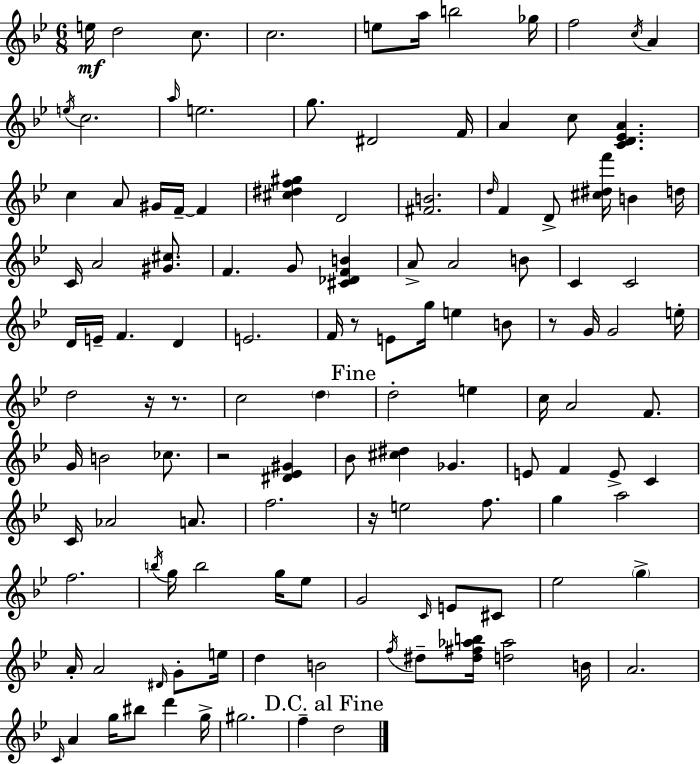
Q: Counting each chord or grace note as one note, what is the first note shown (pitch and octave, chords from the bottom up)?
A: E5